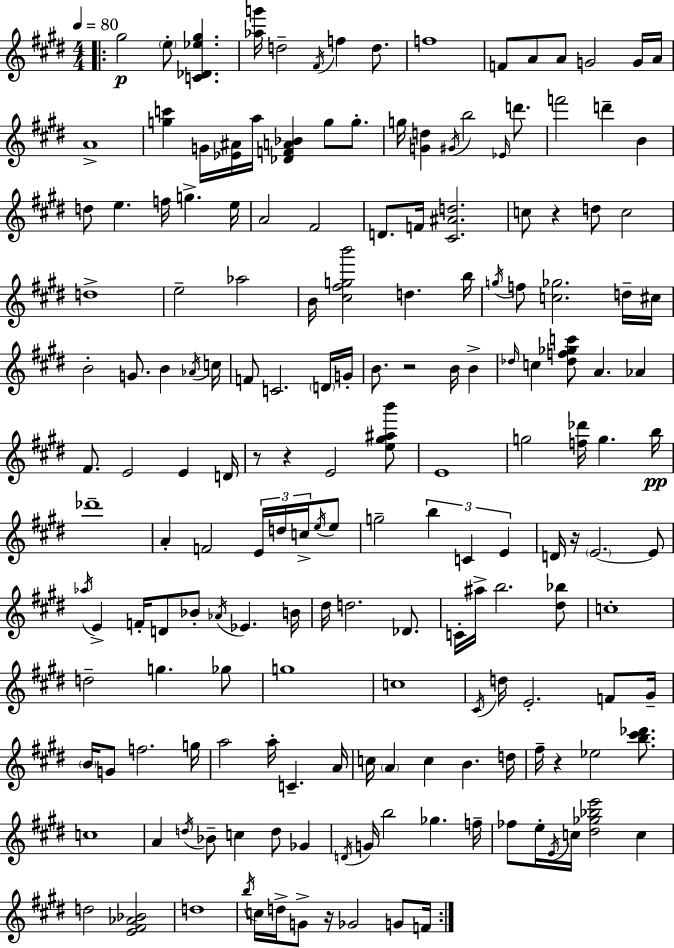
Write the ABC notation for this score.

X:1
T:
M:4/4
L:1/8
Q:1/4=80
K:E
|: !p!g4 .e [=C_D_eg]3 | [_a=g']/2 !tenuto!=d4 {/F/2} =f2 =d3/2 | =f8 | =F A A =G4 =G/2 A/2 |
!accent!A8 | [=g=c']2 =G/2 [_E^A]/2 =a/2 [_D=F=A_B]2 =g .=g3/2 | =g/2 [=G=d]2 {/^G/2} b4 {_E/2} =d'3/2 | =f'4 !tenuto!=d'2 B2 |
=d e3 =f/2 !accent!=g3 e/2 | A4 F4 | =D3/2 =F/2 [C^A=d]6 | =c z2 =d =c4 |
!accent!=d8 | !tenuto!e4 _a4 | B/2 [cf=gb']4 =d3 b/2 | {/=g/2} =f [=c_g]6 !tenuto!=d/2 ^c/2 |
.B4 =G3/2 B2 {/_A/2} =c/2 | =F =C6 =D/2 .=G/2 | B3/2 z4 B/2 !accent!B2 | {_d/2} =c2 [_d=f_g=c'] A3 _A2 |
F3/2 E4 E2 =D/2 | z z2 E4 [eg^ab'] | E8 | =g4 [=f_d']/2 =g3 !pp!b/2 |
!tenuto!_d'8 | .A2 =F4 (3E/2 =d/2 !accent!=c/2 {/e/2} e | !tenuto!=g4 (3b2 =C2 E2 | =D/2 z/2 E6- E |
{/_a/2} !accent!E2 .=F/2 =D ._B {/_A/2} _E3 =B/2 | d/2 =d6 _D3/2 | .=C/2 !accent!^a/2 b6 [d_b] | .=c8 |
!tenuto!=d4 =g3 _g | =g8 | =c8 | {/C/2} =d/2 .E6 =F !tenuto!G/2 |
B/2 =G =f6 =g/2 | a4 .a/2 !tenuto!=C3 A/2 | =c/2 A2 =c2 B3 =d/2 | !tenuto!f/2 z2 _e4 [bc'_d']3/2 |
=c8 | A2 {/=d/2} !tenuto!_B =c2 =d _G2 | {/=D/2} =G/2 b4 _g3 !tenuto!=f/2 | _f .e/2 {/E/2} =c/2 [d_g_be']4 =c2 |
=d4 [EF_A_B]4 | =d8 | {/b/2} =c/2 !accent!=d/2 !accent!=G z/2 _G4 =G =F/2 :|